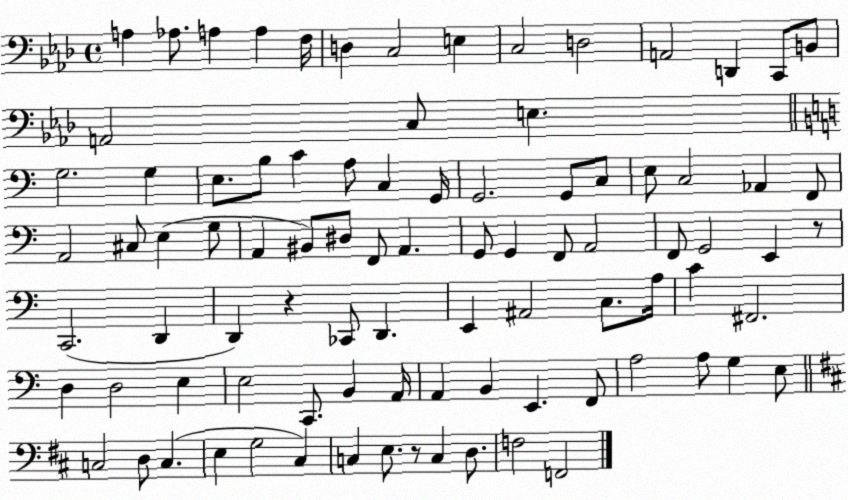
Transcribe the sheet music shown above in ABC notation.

X:1
T:
M:C
L:1/8
K:Ab clef=bass
=A,2 _A,3/2 =A,2 =A,2 F,/2 | =D,2 C,4 =E,2 | C,4 =D,4 | =A,,4 =D,,2 C,, =B,, |
=A,,4 C, =E,3 ||
K:C clef=bass
G,6 G,2 | E,3/2 B, C2 A, C,2 G,,/2 | G,,6 G,, C, | E, C,4 _A,,2 F,, |
A,,4 ^C, (E,2 G, | A,,2 ^B,,) ^D, F,, A,,3 | G,, G,,2 F,, A,,4 | F,, G,,4 E,,2 z |
(C,,6 D,,2 | D,,2) z2 _C,, D,,3 | E,,2 ^A,,4 C,3/2 =A,/2 | C2 ^F,,6 |
D,2 D,4 E,2 | E,4 C,,3/2 B,,2 A,,/2 | A,,2 B,,2 E,,3 F,, | A,4 A, G,2 E, ||
K:Bm clef=bass
=C,4 D, (=C,3 | E,2 G,4 C,2) | =C,2 E,3/2 z =C,2 D,3/2 | =F,4 =F,,4 |]